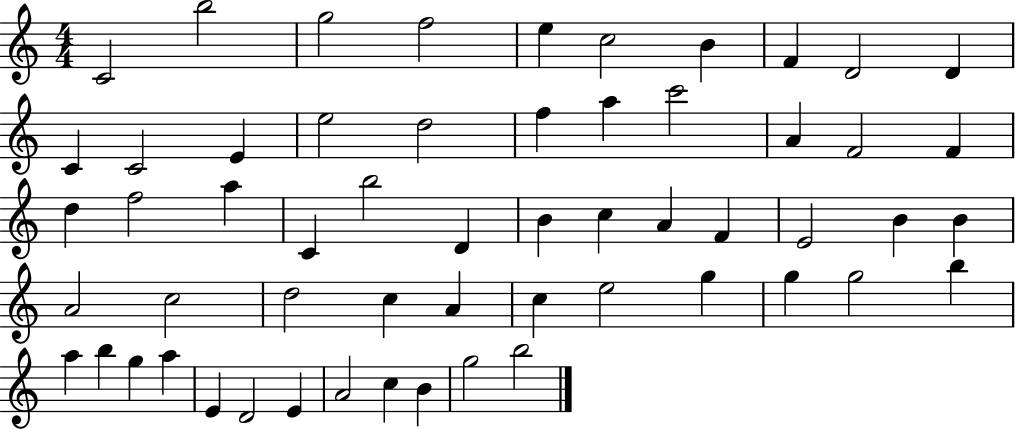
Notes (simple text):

C4/h B5/h G5/h F5/h E5/q C5/h B4/q F4/q D4/h D4/q C4/q C4/h E4/q E5/h D5/h F5/q A5/q C6/h A4/q F4/h F4/q D5/q F5/h A5/q C4/q B5/h D4/q B4/q C5/q A4/q F4/q E4/h B4/q B4/q A4/h C5/h D5/h C5/q A4/q C5/q E5/h G5/q G5/q G5/h B5/q A5/q B5/q G5/q A5/q E4/q D4/h E4/q A4/h C5/q B4/q G5/h B5/h